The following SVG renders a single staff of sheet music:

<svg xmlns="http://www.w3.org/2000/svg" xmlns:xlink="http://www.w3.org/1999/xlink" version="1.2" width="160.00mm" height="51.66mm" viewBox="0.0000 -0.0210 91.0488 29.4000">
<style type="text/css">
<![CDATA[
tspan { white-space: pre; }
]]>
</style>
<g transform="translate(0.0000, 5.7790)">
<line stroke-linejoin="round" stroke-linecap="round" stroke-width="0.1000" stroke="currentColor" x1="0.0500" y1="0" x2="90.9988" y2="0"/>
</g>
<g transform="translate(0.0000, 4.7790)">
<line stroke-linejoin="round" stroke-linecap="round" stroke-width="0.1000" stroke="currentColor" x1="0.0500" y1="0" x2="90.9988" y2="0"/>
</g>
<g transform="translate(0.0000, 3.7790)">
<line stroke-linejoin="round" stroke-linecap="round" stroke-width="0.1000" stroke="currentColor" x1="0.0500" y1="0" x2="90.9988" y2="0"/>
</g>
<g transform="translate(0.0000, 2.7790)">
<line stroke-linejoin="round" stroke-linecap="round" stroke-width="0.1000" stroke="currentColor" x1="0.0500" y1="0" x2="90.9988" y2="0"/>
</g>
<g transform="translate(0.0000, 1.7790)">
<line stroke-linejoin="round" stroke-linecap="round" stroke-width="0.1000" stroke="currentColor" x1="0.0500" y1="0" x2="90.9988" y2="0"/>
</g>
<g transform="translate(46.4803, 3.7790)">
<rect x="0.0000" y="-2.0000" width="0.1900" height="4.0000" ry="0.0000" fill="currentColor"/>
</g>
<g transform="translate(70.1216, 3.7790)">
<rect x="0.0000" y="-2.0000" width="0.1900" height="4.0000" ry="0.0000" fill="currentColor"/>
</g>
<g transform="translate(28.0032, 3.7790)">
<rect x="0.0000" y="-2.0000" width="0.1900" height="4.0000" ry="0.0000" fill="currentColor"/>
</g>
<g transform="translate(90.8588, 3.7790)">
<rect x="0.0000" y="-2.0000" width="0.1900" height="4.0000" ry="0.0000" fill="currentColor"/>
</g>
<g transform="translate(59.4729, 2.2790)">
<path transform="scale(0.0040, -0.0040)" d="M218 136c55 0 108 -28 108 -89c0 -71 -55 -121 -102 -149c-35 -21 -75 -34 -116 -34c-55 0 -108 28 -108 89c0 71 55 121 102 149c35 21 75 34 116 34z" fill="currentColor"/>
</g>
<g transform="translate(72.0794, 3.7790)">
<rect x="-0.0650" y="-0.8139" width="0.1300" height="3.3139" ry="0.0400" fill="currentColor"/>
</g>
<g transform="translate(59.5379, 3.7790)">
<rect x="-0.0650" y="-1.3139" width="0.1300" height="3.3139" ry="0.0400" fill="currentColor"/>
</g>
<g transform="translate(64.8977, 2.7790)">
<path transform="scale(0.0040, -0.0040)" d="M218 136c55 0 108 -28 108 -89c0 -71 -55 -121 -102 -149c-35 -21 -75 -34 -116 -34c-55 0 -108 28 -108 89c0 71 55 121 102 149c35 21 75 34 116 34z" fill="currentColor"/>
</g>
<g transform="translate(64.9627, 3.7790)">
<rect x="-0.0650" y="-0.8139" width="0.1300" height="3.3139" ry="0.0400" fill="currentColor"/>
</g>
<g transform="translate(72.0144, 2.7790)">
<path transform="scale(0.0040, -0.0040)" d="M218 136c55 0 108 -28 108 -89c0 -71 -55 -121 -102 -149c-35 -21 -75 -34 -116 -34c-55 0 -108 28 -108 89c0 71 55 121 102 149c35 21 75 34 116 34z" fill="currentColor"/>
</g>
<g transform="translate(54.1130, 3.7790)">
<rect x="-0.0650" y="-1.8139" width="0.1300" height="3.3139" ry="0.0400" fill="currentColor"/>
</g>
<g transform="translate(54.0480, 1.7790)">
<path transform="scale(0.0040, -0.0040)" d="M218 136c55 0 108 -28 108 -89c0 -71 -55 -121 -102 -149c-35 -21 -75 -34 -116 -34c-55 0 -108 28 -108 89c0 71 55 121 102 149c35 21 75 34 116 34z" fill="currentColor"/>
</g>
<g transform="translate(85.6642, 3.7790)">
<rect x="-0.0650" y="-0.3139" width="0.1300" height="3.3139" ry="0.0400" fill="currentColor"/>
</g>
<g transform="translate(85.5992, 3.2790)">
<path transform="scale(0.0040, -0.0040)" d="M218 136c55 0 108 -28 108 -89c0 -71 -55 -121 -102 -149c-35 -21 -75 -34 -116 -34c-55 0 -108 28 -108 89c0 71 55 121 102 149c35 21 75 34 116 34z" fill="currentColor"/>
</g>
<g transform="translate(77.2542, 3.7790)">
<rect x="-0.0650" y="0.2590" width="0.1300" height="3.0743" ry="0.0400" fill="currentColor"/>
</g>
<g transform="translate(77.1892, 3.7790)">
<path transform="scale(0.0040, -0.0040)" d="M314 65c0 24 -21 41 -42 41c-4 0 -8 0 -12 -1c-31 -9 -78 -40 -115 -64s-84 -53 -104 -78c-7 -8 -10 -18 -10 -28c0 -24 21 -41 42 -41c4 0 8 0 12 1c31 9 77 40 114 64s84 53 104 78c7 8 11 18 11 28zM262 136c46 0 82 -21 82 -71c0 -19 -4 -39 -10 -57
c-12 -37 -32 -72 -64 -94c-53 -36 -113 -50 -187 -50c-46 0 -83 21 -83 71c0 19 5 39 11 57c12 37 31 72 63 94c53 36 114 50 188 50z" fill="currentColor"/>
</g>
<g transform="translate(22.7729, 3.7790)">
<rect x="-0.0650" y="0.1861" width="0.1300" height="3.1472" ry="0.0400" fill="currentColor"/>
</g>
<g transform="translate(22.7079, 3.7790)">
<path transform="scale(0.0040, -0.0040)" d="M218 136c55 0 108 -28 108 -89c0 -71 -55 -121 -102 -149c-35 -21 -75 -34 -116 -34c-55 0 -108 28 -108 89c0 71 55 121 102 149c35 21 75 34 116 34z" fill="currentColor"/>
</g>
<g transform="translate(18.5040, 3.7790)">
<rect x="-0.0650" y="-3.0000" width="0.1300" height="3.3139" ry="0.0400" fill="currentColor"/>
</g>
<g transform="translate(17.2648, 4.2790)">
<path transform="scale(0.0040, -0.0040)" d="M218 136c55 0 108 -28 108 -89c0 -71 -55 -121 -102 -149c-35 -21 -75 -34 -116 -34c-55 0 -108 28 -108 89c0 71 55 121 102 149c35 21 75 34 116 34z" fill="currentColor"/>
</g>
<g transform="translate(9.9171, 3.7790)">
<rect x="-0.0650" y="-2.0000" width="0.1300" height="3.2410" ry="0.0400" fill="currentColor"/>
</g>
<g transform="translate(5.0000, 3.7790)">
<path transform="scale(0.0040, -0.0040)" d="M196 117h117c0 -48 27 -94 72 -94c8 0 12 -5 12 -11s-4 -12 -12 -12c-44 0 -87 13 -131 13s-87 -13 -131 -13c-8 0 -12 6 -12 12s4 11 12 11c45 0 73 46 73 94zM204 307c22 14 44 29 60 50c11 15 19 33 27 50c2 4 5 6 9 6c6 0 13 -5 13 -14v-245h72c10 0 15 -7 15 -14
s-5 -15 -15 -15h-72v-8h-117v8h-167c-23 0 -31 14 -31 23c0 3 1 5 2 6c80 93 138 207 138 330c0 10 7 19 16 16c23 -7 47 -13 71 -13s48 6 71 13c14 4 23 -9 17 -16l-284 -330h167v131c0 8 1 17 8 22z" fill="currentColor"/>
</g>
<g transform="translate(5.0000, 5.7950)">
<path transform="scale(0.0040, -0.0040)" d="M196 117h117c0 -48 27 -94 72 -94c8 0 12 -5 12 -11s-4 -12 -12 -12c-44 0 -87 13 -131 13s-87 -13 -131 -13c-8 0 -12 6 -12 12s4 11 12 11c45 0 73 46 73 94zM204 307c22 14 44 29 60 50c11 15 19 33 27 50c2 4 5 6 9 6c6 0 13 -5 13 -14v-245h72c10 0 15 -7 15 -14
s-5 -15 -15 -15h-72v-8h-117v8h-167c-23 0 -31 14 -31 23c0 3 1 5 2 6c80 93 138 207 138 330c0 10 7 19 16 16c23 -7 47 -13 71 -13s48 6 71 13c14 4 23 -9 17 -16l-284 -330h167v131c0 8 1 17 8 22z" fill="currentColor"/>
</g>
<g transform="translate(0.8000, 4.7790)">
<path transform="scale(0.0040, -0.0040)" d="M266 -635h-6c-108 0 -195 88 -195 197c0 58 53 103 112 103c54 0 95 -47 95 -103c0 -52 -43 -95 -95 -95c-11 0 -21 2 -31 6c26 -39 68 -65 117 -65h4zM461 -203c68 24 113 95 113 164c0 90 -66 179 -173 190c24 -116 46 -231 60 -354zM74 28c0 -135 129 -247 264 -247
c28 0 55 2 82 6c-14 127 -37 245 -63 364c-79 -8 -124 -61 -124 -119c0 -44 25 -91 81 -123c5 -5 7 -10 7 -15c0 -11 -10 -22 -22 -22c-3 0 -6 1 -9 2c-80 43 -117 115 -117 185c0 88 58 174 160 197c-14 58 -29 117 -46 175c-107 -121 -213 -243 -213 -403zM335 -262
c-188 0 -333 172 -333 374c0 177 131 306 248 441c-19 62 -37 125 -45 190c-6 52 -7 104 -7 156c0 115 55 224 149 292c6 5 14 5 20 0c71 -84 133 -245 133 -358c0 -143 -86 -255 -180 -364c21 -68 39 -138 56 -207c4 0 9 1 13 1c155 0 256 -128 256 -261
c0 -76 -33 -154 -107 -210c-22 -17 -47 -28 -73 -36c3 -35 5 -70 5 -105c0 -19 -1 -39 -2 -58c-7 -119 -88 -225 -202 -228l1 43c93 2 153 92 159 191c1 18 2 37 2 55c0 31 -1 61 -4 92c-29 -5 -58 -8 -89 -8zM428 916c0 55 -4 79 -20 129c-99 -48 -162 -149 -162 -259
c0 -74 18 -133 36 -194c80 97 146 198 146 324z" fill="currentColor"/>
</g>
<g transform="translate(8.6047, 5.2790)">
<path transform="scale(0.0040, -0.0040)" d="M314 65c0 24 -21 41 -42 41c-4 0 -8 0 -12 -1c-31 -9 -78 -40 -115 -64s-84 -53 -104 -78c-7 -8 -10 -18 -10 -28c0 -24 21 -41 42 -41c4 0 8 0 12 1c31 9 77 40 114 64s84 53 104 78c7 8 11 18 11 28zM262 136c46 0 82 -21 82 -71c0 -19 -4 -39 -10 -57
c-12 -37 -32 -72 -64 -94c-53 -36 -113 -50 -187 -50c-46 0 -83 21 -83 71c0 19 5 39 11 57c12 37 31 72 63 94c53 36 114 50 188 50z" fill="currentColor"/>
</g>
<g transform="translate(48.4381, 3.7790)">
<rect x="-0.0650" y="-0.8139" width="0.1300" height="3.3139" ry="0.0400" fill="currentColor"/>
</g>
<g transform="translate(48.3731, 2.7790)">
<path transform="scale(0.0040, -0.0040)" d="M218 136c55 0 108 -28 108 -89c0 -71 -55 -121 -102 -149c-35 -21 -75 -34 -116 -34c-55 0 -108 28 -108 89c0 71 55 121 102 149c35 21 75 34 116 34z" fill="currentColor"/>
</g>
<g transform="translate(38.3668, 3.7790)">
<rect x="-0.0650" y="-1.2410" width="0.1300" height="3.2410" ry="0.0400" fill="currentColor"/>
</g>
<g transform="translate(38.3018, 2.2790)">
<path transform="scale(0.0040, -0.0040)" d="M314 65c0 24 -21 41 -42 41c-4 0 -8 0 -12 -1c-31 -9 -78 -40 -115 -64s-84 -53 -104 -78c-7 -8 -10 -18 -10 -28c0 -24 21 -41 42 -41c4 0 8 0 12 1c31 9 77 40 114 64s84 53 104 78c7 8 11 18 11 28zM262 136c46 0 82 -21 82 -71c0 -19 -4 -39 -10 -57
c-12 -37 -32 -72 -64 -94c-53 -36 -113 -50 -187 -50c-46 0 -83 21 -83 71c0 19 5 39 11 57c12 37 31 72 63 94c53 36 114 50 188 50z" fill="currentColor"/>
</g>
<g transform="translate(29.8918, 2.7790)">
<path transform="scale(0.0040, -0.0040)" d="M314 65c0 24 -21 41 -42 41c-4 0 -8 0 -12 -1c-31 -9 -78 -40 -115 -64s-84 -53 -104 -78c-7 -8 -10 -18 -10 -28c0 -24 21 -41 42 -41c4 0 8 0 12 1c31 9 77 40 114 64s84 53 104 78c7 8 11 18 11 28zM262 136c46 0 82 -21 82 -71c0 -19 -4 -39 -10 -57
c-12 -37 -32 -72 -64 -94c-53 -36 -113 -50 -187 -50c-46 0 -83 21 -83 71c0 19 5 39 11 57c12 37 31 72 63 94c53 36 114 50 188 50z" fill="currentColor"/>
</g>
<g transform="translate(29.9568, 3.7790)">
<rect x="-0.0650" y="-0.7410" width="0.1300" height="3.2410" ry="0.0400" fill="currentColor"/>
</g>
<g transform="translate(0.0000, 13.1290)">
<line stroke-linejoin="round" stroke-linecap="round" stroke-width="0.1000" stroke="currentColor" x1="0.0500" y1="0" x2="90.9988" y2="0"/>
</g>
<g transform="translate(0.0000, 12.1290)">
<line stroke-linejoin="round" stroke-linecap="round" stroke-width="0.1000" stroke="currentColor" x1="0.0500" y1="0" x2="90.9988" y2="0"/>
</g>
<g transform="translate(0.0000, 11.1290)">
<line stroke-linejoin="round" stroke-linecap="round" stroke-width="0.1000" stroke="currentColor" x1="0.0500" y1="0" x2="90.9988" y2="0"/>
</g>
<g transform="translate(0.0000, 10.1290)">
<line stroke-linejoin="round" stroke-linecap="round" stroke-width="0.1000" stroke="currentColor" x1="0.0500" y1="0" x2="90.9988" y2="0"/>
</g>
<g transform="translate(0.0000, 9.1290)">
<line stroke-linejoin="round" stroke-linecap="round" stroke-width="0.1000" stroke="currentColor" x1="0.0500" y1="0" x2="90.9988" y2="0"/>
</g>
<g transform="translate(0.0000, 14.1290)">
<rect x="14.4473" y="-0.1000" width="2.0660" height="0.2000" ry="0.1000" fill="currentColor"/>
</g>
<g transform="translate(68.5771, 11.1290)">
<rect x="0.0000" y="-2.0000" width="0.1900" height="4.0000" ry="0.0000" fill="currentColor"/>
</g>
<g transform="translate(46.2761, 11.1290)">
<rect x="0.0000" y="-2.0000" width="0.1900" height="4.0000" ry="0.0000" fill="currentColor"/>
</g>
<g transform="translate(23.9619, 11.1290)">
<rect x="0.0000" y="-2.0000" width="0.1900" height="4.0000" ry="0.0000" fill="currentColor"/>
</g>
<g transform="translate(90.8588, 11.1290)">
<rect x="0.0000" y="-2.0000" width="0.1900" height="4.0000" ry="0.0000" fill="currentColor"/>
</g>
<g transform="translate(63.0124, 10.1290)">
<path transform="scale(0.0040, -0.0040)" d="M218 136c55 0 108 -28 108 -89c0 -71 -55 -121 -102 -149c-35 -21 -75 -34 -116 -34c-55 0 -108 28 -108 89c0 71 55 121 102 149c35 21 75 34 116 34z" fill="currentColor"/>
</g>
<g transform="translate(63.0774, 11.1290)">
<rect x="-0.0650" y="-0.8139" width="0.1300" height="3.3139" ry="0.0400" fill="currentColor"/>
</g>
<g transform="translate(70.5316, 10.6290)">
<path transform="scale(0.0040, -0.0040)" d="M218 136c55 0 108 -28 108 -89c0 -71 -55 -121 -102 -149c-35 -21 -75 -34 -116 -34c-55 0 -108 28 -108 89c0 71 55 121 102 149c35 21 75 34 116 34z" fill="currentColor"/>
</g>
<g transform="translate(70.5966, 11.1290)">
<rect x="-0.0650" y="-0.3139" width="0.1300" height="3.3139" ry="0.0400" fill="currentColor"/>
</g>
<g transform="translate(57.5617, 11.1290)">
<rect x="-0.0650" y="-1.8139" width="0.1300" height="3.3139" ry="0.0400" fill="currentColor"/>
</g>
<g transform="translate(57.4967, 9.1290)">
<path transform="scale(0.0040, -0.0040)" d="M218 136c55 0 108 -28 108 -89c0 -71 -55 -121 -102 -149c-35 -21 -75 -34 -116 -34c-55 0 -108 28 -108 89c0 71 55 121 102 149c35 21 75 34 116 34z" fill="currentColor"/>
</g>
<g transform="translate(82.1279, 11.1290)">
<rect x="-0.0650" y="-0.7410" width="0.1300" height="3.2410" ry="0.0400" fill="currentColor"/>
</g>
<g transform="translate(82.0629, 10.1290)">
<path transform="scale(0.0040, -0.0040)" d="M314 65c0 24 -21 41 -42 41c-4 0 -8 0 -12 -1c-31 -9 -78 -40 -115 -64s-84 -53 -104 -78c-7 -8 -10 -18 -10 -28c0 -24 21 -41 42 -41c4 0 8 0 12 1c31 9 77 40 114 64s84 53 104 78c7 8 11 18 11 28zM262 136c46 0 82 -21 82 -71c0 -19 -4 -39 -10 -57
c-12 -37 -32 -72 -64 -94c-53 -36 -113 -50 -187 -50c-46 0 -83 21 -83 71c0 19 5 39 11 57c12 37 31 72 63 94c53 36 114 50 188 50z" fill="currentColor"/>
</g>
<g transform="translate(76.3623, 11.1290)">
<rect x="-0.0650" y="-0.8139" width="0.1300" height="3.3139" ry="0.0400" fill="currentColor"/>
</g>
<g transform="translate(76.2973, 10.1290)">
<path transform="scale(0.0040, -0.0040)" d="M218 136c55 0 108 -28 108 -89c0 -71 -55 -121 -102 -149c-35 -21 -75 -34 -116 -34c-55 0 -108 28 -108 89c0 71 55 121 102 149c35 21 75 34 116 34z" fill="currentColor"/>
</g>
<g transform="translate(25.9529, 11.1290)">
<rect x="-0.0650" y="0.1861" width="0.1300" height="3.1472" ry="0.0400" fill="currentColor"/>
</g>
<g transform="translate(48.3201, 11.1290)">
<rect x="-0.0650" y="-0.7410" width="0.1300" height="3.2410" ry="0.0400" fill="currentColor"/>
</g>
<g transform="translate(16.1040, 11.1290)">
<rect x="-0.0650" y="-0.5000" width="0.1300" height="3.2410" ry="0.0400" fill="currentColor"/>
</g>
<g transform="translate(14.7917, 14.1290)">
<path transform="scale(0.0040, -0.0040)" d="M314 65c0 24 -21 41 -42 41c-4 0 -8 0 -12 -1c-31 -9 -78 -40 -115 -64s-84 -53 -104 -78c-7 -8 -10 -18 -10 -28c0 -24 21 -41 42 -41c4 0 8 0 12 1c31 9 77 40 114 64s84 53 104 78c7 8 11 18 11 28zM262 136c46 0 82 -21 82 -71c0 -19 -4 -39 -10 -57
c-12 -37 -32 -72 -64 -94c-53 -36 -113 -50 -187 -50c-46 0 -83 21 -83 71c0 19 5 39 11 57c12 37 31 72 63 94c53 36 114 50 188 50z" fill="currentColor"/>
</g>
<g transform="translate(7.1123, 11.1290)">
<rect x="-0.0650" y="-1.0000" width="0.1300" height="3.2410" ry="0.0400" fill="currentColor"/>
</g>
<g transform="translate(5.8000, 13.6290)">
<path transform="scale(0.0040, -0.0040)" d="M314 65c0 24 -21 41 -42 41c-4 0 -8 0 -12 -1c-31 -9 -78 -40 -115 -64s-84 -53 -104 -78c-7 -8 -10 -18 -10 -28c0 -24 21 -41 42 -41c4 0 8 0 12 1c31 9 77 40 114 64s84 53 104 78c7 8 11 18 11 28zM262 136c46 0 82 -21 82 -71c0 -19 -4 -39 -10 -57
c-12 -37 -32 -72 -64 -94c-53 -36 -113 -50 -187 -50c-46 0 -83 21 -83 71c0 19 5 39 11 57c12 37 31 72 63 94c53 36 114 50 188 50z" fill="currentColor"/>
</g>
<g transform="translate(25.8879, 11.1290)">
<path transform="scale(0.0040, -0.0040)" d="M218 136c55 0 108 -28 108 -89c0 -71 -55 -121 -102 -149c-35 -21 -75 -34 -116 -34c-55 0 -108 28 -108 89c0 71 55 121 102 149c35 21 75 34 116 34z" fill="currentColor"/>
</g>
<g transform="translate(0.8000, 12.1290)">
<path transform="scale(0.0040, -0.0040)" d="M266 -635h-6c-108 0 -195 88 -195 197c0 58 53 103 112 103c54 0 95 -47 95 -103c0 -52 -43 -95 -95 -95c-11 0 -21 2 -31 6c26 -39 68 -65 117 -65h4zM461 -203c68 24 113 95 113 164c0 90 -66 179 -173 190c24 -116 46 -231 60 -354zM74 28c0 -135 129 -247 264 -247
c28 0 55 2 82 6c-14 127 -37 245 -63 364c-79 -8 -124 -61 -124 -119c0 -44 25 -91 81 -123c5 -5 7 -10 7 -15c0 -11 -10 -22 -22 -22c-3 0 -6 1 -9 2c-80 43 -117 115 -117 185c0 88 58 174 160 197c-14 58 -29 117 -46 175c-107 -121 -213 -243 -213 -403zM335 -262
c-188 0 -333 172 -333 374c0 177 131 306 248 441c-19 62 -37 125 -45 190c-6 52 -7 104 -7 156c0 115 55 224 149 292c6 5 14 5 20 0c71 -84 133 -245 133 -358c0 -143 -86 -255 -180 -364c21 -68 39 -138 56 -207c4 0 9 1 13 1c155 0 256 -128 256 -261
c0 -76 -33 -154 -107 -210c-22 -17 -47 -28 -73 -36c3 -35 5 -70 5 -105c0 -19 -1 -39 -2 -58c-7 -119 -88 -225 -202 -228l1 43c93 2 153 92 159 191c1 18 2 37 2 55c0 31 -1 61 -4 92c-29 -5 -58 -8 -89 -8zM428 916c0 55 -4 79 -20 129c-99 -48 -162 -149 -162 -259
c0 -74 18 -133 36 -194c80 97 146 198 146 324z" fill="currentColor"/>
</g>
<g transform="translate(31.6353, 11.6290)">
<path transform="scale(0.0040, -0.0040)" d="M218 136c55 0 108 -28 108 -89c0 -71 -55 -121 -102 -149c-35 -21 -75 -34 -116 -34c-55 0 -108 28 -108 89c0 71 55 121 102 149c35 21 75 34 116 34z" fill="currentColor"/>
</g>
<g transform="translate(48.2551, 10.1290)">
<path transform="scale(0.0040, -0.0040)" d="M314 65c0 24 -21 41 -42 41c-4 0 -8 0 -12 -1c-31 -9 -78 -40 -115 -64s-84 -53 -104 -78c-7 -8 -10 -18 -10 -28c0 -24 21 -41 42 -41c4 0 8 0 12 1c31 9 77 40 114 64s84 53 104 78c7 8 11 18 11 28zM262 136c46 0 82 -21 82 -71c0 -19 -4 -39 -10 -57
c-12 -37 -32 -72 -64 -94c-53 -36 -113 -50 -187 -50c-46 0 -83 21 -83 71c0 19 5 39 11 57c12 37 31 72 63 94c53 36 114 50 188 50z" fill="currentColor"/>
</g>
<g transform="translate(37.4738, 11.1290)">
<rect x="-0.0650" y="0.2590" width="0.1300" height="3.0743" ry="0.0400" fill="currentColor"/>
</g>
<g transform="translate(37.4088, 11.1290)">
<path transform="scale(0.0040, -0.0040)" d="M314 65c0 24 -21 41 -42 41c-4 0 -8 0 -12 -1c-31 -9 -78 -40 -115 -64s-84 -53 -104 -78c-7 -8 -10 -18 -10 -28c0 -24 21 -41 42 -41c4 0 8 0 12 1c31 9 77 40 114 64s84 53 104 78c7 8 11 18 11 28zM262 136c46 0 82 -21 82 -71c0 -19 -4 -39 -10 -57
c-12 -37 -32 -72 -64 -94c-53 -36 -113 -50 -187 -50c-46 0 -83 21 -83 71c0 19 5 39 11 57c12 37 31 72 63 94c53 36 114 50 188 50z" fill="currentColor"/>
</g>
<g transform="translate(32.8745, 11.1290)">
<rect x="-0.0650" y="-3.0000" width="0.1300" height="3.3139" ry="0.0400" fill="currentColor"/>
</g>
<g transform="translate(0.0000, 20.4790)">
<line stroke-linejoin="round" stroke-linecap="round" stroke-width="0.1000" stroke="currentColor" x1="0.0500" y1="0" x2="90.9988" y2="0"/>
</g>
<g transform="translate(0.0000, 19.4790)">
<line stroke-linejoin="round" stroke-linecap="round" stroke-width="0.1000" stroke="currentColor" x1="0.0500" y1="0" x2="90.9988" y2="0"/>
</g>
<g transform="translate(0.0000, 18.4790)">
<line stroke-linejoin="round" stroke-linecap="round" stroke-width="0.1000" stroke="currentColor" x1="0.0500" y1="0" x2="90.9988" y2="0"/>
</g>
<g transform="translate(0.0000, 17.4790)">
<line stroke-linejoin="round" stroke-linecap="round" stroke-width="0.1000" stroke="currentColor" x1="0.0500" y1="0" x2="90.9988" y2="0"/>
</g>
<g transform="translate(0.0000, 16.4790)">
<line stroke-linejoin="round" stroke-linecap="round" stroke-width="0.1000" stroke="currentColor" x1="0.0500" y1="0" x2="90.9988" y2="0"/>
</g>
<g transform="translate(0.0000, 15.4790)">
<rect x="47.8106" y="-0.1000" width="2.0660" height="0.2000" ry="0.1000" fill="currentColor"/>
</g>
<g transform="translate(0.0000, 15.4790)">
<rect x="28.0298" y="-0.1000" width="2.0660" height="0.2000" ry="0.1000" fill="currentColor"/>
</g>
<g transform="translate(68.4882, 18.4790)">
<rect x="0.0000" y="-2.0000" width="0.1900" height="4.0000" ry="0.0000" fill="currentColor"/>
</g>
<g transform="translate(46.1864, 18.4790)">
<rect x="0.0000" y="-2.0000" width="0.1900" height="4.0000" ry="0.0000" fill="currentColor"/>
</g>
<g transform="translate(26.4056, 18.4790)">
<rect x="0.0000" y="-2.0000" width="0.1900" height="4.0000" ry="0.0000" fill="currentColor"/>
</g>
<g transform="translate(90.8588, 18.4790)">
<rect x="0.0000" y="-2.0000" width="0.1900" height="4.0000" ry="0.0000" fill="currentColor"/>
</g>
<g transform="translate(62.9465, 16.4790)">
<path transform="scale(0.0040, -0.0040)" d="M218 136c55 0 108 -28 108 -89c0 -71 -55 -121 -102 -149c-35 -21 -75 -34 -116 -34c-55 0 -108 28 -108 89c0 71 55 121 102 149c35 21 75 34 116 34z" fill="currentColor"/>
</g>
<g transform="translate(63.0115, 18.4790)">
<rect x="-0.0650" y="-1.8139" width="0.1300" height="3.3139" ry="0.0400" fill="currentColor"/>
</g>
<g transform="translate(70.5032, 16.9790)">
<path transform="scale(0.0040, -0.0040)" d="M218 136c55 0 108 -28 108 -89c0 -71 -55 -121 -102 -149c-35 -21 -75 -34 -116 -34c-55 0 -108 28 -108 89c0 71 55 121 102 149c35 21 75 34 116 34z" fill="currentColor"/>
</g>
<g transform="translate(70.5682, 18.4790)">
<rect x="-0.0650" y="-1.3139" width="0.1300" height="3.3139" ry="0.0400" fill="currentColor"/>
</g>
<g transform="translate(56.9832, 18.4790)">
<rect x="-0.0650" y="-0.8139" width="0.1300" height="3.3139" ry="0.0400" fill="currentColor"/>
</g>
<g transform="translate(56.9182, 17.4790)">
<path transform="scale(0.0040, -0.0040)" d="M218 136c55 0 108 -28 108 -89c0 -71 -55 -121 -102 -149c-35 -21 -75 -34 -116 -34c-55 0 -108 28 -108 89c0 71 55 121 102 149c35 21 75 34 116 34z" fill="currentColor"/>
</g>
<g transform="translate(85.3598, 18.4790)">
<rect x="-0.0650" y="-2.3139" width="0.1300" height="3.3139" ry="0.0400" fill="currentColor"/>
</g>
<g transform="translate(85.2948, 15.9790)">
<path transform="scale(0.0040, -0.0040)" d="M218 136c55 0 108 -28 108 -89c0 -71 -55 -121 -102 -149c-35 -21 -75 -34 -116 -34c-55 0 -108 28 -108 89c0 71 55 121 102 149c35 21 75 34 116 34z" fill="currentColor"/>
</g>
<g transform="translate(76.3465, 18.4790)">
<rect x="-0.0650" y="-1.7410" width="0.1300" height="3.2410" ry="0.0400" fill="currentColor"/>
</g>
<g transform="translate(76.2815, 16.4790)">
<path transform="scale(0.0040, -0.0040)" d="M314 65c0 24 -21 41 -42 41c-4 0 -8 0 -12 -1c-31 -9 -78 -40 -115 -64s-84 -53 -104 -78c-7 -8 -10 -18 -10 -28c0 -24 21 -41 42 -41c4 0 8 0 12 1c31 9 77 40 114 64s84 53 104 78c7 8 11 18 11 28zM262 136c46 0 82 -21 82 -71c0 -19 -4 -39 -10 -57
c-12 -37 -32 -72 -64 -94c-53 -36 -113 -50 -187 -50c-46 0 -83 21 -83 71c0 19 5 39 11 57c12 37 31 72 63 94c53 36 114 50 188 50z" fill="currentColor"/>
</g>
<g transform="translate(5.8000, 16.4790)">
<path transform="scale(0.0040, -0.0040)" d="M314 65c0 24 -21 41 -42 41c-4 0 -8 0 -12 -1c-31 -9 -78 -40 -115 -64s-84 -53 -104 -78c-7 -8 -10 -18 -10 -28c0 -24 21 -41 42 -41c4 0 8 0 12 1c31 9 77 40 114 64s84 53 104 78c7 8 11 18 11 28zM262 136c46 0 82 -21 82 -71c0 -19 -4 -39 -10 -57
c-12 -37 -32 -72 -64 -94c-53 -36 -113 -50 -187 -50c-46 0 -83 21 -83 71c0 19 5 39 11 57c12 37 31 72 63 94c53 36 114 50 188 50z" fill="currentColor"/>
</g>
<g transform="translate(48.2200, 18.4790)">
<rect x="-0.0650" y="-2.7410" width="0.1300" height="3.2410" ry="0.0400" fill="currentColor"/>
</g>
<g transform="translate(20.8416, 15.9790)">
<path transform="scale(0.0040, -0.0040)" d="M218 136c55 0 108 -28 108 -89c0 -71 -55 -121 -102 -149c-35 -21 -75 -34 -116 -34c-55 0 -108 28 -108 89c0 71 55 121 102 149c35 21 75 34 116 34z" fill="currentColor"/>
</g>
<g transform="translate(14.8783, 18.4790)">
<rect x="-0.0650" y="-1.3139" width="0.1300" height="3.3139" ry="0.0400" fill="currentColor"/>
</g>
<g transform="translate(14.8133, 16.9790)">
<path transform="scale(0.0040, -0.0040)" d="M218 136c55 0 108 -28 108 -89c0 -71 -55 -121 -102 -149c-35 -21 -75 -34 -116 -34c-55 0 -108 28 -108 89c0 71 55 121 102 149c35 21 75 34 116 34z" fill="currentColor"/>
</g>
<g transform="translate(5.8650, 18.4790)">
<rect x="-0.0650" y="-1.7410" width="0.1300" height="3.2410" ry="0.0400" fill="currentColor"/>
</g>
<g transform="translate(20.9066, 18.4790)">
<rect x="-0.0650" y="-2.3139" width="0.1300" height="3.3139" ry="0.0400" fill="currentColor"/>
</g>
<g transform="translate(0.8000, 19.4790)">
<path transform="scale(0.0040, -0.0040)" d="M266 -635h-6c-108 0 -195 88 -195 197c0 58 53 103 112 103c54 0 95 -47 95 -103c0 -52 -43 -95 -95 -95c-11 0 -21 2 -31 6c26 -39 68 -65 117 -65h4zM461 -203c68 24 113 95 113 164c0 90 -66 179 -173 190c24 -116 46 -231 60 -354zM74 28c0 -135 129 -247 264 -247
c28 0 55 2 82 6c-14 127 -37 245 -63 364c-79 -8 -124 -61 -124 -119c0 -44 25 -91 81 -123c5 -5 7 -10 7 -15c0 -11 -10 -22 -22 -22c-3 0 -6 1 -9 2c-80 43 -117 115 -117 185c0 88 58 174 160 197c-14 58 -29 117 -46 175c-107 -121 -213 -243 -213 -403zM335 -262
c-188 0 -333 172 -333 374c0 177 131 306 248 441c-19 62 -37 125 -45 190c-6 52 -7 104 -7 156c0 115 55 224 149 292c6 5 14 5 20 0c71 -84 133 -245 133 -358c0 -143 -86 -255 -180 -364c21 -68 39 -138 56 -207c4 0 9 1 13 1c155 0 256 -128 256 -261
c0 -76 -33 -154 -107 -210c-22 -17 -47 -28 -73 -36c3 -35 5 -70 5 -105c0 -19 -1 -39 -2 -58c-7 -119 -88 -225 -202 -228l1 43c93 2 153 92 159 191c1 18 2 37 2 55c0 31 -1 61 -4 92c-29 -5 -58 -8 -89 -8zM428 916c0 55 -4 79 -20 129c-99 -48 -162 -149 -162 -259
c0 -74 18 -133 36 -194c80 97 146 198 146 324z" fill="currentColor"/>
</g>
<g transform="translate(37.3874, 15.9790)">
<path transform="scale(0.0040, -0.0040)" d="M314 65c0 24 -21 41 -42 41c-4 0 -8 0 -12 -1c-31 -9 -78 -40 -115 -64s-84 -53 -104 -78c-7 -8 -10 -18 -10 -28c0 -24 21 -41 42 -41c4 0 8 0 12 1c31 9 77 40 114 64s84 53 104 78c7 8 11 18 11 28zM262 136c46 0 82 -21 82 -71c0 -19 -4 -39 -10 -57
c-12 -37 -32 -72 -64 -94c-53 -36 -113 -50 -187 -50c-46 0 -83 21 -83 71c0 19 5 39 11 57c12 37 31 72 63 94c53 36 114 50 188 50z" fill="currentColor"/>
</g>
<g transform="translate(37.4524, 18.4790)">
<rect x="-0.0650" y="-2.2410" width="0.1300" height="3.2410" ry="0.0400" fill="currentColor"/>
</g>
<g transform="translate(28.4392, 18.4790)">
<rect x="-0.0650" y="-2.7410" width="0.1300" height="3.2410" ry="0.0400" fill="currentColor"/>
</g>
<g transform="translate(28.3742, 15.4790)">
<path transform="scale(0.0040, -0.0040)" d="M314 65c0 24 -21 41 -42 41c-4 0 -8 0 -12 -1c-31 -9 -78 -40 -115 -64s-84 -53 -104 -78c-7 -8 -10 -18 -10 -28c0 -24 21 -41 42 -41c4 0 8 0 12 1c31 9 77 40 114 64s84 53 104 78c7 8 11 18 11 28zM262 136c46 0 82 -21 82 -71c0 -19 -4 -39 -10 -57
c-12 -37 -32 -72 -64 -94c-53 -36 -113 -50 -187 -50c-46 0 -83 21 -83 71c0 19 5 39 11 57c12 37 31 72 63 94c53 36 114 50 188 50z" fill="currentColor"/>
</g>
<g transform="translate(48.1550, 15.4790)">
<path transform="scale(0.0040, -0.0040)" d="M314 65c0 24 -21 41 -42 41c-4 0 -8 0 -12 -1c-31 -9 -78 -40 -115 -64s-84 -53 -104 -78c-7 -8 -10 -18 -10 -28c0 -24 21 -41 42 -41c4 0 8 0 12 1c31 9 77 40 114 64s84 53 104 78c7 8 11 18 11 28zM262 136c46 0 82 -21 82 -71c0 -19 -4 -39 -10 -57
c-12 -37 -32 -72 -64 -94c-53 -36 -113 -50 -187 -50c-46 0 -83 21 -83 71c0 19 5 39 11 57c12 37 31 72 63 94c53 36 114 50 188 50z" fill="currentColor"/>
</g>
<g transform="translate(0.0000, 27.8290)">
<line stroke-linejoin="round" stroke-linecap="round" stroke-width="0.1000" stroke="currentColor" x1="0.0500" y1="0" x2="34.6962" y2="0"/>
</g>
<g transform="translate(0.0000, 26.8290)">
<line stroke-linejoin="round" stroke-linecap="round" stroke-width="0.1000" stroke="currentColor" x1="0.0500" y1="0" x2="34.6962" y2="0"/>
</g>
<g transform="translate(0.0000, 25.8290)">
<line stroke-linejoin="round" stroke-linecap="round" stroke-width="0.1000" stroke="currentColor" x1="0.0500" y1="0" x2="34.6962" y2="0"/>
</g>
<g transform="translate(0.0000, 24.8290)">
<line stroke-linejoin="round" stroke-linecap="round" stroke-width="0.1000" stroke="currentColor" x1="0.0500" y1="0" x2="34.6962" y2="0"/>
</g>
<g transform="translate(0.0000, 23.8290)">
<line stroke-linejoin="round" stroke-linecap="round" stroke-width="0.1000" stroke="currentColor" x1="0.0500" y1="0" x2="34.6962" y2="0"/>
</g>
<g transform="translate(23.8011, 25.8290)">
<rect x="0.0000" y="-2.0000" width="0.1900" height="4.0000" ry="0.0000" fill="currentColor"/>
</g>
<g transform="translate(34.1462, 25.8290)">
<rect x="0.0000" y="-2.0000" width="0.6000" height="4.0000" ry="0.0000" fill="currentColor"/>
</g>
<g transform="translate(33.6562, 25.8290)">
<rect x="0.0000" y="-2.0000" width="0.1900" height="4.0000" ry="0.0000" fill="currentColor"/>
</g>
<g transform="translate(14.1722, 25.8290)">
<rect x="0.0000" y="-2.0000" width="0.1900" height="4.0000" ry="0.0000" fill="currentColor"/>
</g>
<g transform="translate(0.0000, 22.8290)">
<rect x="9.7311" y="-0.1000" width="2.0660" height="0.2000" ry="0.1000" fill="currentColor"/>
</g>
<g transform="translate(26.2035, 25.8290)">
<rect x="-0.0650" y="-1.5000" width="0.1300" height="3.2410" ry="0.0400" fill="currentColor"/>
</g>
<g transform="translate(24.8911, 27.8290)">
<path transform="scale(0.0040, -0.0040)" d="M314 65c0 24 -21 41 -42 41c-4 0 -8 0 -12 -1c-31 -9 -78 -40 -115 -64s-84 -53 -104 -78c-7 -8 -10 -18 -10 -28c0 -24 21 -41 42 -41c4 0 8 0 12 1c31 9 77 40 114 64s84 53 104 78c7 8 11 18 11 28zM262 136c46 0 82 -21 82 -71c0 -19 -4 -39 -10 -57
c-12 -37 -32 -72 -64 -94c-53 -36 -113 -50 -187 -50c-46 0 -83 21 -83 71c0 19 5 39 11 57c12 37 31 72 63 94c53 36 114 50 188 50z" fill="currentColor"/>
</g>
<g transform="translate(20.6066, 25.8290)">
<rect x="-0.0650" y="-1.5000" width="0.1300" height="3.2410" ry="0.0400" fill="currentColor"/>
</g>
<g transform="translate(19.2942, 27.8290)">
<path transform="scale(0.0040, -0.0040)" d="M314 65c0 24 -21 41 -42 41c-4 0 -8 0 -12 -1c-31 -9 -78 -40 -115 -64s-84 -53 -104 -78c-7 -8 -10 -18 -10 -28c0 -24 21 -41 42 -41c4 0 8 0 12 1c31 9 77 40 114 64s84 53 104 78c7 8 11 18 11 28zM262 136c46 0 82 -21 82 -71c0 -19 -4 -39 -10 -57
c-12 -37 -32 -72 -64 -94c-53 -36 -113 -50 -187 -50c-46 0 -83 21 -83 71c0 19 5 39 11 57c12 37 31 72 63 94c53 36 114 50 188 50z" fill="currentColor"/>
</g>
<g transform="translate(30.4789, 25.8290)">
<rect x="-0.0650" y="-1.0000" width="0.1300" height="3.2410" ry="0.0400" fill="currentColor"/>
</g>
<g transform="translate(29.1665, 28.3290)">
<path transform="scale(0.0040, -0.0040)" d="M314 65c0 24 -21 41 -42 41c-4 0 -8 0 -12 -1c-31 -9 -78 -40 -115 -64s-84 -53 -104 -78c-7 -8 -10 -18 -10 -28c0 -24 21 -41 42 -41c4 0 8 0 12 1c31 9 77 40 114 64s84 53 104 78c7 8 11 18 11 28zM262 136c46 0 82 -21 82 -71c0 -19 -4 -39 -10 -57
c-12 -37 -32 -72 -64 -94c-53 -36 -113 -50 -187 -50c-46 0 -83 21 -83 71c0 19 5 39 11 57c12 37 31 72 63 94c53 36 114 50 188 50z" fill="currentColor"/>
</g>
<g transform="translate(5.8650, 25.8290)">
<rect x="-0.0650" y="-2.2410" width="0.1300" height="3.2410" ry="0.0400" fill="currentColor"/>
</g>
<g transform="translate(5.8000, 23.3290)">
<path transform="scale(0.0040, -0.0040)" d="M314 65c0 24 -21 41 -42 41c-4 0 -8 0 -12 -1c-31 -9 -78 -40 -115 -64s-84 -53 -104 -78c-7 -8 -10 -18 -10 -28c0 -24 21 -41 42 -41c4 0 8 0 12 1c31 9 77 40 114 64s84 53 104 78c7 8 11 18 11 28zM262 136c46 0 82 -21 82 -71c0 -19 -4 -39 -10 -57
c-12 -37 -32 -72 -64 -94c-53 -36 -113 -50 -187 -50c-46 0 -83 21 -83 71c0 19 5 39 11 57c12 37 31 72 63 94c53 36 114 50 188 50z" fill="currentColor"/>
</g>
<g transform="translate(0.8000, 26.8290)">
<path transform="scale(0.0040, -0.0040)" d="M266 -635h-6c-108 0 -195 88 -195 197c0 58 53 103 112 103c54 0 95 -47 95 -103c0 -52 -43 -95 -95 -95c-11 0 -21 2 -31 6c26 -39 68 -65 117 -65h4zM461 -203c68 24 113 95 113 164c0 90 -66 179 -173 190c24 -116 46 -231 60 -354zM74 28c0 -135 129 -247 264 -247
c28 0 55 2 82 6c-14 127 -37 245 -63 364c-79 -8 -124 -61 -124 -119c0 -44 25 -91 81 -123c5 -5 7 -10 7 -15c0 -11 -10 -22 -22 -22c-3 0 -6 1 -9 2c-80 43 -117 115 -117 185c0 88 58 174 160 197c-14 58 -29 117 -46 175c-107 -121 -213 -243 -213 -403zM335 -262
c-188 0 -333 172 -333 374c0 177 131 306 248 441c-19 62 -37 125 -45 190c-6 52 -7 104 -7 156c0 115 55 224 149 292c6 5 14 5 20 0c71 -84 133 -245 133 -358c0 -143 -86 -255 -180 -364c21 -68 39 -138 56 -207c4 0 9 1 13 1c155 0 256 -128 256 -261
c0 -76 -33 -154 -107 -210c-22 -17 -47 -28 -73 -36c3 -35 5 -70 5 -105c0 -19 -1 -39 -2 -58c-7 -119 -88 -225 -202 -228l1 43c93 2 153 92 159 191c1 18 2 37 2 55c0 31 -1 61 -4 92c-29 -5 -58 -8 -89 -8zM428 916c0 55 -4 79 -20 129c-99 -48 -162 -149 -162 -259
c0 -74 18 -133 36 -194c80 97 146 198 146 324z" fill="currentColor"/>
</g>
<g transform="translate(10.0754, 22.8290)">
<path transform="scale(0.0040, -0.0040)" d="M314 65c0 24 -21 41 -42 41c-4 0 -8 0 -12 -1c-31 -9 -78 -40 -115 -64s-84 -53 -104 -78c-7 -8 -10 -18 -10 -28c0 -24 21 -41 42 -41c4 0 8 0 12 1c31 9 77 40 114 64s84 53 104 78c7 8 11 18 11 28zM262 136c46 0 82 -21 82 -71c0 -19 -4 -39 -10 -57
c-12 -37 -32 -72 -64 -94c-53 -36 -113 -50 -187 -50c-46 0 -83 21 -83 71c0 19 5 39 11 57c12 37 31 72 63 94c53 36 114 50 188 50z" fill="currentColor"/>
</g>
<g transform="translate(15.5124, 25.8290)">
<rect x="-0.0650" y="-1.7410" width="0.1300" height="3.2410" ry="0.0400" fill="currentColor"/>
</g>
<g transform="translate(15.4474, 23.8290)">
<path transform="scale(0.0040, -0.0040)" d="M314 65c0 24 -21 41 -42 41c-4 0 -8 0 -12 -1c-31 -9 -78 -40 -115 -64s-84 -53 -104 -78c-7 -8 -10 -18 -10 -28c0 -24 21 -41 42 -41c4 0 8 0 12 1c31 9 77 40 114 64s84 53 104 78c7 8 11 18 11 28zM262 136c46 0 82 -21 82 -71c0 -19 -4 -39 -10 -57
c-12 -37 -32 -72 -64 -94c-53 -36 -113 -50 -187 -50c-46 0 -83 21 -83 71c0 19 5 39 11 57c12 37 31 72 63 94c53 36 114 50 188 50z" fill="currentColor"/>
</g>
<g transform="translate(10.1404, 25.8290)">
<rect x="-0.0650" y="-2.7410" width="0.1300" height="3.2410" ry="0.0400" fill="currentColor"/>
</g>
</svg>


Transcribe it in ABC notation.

X:1
T:
M:4/4
L:1/8
K:C
F4 A2 B2 | d4 e4 | d2 f2 e2 d2 | d2 B4 c2 |
D4 C4 | B2 A2 B4 | d4 f2 d2 | c2 d2 d4 |
f4 e2 g2 | a4 g4 | a4 d2 f2 | e2 f4 g2 |
g4 a4 | f4 E4 | E4 D4 |]